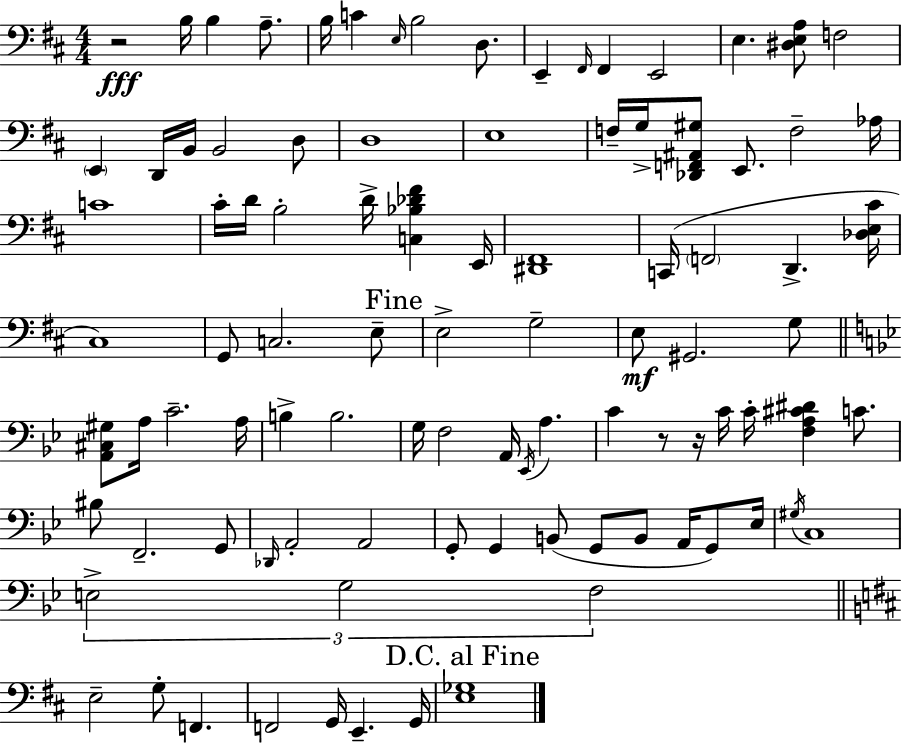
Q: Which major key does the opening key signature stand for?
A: D major